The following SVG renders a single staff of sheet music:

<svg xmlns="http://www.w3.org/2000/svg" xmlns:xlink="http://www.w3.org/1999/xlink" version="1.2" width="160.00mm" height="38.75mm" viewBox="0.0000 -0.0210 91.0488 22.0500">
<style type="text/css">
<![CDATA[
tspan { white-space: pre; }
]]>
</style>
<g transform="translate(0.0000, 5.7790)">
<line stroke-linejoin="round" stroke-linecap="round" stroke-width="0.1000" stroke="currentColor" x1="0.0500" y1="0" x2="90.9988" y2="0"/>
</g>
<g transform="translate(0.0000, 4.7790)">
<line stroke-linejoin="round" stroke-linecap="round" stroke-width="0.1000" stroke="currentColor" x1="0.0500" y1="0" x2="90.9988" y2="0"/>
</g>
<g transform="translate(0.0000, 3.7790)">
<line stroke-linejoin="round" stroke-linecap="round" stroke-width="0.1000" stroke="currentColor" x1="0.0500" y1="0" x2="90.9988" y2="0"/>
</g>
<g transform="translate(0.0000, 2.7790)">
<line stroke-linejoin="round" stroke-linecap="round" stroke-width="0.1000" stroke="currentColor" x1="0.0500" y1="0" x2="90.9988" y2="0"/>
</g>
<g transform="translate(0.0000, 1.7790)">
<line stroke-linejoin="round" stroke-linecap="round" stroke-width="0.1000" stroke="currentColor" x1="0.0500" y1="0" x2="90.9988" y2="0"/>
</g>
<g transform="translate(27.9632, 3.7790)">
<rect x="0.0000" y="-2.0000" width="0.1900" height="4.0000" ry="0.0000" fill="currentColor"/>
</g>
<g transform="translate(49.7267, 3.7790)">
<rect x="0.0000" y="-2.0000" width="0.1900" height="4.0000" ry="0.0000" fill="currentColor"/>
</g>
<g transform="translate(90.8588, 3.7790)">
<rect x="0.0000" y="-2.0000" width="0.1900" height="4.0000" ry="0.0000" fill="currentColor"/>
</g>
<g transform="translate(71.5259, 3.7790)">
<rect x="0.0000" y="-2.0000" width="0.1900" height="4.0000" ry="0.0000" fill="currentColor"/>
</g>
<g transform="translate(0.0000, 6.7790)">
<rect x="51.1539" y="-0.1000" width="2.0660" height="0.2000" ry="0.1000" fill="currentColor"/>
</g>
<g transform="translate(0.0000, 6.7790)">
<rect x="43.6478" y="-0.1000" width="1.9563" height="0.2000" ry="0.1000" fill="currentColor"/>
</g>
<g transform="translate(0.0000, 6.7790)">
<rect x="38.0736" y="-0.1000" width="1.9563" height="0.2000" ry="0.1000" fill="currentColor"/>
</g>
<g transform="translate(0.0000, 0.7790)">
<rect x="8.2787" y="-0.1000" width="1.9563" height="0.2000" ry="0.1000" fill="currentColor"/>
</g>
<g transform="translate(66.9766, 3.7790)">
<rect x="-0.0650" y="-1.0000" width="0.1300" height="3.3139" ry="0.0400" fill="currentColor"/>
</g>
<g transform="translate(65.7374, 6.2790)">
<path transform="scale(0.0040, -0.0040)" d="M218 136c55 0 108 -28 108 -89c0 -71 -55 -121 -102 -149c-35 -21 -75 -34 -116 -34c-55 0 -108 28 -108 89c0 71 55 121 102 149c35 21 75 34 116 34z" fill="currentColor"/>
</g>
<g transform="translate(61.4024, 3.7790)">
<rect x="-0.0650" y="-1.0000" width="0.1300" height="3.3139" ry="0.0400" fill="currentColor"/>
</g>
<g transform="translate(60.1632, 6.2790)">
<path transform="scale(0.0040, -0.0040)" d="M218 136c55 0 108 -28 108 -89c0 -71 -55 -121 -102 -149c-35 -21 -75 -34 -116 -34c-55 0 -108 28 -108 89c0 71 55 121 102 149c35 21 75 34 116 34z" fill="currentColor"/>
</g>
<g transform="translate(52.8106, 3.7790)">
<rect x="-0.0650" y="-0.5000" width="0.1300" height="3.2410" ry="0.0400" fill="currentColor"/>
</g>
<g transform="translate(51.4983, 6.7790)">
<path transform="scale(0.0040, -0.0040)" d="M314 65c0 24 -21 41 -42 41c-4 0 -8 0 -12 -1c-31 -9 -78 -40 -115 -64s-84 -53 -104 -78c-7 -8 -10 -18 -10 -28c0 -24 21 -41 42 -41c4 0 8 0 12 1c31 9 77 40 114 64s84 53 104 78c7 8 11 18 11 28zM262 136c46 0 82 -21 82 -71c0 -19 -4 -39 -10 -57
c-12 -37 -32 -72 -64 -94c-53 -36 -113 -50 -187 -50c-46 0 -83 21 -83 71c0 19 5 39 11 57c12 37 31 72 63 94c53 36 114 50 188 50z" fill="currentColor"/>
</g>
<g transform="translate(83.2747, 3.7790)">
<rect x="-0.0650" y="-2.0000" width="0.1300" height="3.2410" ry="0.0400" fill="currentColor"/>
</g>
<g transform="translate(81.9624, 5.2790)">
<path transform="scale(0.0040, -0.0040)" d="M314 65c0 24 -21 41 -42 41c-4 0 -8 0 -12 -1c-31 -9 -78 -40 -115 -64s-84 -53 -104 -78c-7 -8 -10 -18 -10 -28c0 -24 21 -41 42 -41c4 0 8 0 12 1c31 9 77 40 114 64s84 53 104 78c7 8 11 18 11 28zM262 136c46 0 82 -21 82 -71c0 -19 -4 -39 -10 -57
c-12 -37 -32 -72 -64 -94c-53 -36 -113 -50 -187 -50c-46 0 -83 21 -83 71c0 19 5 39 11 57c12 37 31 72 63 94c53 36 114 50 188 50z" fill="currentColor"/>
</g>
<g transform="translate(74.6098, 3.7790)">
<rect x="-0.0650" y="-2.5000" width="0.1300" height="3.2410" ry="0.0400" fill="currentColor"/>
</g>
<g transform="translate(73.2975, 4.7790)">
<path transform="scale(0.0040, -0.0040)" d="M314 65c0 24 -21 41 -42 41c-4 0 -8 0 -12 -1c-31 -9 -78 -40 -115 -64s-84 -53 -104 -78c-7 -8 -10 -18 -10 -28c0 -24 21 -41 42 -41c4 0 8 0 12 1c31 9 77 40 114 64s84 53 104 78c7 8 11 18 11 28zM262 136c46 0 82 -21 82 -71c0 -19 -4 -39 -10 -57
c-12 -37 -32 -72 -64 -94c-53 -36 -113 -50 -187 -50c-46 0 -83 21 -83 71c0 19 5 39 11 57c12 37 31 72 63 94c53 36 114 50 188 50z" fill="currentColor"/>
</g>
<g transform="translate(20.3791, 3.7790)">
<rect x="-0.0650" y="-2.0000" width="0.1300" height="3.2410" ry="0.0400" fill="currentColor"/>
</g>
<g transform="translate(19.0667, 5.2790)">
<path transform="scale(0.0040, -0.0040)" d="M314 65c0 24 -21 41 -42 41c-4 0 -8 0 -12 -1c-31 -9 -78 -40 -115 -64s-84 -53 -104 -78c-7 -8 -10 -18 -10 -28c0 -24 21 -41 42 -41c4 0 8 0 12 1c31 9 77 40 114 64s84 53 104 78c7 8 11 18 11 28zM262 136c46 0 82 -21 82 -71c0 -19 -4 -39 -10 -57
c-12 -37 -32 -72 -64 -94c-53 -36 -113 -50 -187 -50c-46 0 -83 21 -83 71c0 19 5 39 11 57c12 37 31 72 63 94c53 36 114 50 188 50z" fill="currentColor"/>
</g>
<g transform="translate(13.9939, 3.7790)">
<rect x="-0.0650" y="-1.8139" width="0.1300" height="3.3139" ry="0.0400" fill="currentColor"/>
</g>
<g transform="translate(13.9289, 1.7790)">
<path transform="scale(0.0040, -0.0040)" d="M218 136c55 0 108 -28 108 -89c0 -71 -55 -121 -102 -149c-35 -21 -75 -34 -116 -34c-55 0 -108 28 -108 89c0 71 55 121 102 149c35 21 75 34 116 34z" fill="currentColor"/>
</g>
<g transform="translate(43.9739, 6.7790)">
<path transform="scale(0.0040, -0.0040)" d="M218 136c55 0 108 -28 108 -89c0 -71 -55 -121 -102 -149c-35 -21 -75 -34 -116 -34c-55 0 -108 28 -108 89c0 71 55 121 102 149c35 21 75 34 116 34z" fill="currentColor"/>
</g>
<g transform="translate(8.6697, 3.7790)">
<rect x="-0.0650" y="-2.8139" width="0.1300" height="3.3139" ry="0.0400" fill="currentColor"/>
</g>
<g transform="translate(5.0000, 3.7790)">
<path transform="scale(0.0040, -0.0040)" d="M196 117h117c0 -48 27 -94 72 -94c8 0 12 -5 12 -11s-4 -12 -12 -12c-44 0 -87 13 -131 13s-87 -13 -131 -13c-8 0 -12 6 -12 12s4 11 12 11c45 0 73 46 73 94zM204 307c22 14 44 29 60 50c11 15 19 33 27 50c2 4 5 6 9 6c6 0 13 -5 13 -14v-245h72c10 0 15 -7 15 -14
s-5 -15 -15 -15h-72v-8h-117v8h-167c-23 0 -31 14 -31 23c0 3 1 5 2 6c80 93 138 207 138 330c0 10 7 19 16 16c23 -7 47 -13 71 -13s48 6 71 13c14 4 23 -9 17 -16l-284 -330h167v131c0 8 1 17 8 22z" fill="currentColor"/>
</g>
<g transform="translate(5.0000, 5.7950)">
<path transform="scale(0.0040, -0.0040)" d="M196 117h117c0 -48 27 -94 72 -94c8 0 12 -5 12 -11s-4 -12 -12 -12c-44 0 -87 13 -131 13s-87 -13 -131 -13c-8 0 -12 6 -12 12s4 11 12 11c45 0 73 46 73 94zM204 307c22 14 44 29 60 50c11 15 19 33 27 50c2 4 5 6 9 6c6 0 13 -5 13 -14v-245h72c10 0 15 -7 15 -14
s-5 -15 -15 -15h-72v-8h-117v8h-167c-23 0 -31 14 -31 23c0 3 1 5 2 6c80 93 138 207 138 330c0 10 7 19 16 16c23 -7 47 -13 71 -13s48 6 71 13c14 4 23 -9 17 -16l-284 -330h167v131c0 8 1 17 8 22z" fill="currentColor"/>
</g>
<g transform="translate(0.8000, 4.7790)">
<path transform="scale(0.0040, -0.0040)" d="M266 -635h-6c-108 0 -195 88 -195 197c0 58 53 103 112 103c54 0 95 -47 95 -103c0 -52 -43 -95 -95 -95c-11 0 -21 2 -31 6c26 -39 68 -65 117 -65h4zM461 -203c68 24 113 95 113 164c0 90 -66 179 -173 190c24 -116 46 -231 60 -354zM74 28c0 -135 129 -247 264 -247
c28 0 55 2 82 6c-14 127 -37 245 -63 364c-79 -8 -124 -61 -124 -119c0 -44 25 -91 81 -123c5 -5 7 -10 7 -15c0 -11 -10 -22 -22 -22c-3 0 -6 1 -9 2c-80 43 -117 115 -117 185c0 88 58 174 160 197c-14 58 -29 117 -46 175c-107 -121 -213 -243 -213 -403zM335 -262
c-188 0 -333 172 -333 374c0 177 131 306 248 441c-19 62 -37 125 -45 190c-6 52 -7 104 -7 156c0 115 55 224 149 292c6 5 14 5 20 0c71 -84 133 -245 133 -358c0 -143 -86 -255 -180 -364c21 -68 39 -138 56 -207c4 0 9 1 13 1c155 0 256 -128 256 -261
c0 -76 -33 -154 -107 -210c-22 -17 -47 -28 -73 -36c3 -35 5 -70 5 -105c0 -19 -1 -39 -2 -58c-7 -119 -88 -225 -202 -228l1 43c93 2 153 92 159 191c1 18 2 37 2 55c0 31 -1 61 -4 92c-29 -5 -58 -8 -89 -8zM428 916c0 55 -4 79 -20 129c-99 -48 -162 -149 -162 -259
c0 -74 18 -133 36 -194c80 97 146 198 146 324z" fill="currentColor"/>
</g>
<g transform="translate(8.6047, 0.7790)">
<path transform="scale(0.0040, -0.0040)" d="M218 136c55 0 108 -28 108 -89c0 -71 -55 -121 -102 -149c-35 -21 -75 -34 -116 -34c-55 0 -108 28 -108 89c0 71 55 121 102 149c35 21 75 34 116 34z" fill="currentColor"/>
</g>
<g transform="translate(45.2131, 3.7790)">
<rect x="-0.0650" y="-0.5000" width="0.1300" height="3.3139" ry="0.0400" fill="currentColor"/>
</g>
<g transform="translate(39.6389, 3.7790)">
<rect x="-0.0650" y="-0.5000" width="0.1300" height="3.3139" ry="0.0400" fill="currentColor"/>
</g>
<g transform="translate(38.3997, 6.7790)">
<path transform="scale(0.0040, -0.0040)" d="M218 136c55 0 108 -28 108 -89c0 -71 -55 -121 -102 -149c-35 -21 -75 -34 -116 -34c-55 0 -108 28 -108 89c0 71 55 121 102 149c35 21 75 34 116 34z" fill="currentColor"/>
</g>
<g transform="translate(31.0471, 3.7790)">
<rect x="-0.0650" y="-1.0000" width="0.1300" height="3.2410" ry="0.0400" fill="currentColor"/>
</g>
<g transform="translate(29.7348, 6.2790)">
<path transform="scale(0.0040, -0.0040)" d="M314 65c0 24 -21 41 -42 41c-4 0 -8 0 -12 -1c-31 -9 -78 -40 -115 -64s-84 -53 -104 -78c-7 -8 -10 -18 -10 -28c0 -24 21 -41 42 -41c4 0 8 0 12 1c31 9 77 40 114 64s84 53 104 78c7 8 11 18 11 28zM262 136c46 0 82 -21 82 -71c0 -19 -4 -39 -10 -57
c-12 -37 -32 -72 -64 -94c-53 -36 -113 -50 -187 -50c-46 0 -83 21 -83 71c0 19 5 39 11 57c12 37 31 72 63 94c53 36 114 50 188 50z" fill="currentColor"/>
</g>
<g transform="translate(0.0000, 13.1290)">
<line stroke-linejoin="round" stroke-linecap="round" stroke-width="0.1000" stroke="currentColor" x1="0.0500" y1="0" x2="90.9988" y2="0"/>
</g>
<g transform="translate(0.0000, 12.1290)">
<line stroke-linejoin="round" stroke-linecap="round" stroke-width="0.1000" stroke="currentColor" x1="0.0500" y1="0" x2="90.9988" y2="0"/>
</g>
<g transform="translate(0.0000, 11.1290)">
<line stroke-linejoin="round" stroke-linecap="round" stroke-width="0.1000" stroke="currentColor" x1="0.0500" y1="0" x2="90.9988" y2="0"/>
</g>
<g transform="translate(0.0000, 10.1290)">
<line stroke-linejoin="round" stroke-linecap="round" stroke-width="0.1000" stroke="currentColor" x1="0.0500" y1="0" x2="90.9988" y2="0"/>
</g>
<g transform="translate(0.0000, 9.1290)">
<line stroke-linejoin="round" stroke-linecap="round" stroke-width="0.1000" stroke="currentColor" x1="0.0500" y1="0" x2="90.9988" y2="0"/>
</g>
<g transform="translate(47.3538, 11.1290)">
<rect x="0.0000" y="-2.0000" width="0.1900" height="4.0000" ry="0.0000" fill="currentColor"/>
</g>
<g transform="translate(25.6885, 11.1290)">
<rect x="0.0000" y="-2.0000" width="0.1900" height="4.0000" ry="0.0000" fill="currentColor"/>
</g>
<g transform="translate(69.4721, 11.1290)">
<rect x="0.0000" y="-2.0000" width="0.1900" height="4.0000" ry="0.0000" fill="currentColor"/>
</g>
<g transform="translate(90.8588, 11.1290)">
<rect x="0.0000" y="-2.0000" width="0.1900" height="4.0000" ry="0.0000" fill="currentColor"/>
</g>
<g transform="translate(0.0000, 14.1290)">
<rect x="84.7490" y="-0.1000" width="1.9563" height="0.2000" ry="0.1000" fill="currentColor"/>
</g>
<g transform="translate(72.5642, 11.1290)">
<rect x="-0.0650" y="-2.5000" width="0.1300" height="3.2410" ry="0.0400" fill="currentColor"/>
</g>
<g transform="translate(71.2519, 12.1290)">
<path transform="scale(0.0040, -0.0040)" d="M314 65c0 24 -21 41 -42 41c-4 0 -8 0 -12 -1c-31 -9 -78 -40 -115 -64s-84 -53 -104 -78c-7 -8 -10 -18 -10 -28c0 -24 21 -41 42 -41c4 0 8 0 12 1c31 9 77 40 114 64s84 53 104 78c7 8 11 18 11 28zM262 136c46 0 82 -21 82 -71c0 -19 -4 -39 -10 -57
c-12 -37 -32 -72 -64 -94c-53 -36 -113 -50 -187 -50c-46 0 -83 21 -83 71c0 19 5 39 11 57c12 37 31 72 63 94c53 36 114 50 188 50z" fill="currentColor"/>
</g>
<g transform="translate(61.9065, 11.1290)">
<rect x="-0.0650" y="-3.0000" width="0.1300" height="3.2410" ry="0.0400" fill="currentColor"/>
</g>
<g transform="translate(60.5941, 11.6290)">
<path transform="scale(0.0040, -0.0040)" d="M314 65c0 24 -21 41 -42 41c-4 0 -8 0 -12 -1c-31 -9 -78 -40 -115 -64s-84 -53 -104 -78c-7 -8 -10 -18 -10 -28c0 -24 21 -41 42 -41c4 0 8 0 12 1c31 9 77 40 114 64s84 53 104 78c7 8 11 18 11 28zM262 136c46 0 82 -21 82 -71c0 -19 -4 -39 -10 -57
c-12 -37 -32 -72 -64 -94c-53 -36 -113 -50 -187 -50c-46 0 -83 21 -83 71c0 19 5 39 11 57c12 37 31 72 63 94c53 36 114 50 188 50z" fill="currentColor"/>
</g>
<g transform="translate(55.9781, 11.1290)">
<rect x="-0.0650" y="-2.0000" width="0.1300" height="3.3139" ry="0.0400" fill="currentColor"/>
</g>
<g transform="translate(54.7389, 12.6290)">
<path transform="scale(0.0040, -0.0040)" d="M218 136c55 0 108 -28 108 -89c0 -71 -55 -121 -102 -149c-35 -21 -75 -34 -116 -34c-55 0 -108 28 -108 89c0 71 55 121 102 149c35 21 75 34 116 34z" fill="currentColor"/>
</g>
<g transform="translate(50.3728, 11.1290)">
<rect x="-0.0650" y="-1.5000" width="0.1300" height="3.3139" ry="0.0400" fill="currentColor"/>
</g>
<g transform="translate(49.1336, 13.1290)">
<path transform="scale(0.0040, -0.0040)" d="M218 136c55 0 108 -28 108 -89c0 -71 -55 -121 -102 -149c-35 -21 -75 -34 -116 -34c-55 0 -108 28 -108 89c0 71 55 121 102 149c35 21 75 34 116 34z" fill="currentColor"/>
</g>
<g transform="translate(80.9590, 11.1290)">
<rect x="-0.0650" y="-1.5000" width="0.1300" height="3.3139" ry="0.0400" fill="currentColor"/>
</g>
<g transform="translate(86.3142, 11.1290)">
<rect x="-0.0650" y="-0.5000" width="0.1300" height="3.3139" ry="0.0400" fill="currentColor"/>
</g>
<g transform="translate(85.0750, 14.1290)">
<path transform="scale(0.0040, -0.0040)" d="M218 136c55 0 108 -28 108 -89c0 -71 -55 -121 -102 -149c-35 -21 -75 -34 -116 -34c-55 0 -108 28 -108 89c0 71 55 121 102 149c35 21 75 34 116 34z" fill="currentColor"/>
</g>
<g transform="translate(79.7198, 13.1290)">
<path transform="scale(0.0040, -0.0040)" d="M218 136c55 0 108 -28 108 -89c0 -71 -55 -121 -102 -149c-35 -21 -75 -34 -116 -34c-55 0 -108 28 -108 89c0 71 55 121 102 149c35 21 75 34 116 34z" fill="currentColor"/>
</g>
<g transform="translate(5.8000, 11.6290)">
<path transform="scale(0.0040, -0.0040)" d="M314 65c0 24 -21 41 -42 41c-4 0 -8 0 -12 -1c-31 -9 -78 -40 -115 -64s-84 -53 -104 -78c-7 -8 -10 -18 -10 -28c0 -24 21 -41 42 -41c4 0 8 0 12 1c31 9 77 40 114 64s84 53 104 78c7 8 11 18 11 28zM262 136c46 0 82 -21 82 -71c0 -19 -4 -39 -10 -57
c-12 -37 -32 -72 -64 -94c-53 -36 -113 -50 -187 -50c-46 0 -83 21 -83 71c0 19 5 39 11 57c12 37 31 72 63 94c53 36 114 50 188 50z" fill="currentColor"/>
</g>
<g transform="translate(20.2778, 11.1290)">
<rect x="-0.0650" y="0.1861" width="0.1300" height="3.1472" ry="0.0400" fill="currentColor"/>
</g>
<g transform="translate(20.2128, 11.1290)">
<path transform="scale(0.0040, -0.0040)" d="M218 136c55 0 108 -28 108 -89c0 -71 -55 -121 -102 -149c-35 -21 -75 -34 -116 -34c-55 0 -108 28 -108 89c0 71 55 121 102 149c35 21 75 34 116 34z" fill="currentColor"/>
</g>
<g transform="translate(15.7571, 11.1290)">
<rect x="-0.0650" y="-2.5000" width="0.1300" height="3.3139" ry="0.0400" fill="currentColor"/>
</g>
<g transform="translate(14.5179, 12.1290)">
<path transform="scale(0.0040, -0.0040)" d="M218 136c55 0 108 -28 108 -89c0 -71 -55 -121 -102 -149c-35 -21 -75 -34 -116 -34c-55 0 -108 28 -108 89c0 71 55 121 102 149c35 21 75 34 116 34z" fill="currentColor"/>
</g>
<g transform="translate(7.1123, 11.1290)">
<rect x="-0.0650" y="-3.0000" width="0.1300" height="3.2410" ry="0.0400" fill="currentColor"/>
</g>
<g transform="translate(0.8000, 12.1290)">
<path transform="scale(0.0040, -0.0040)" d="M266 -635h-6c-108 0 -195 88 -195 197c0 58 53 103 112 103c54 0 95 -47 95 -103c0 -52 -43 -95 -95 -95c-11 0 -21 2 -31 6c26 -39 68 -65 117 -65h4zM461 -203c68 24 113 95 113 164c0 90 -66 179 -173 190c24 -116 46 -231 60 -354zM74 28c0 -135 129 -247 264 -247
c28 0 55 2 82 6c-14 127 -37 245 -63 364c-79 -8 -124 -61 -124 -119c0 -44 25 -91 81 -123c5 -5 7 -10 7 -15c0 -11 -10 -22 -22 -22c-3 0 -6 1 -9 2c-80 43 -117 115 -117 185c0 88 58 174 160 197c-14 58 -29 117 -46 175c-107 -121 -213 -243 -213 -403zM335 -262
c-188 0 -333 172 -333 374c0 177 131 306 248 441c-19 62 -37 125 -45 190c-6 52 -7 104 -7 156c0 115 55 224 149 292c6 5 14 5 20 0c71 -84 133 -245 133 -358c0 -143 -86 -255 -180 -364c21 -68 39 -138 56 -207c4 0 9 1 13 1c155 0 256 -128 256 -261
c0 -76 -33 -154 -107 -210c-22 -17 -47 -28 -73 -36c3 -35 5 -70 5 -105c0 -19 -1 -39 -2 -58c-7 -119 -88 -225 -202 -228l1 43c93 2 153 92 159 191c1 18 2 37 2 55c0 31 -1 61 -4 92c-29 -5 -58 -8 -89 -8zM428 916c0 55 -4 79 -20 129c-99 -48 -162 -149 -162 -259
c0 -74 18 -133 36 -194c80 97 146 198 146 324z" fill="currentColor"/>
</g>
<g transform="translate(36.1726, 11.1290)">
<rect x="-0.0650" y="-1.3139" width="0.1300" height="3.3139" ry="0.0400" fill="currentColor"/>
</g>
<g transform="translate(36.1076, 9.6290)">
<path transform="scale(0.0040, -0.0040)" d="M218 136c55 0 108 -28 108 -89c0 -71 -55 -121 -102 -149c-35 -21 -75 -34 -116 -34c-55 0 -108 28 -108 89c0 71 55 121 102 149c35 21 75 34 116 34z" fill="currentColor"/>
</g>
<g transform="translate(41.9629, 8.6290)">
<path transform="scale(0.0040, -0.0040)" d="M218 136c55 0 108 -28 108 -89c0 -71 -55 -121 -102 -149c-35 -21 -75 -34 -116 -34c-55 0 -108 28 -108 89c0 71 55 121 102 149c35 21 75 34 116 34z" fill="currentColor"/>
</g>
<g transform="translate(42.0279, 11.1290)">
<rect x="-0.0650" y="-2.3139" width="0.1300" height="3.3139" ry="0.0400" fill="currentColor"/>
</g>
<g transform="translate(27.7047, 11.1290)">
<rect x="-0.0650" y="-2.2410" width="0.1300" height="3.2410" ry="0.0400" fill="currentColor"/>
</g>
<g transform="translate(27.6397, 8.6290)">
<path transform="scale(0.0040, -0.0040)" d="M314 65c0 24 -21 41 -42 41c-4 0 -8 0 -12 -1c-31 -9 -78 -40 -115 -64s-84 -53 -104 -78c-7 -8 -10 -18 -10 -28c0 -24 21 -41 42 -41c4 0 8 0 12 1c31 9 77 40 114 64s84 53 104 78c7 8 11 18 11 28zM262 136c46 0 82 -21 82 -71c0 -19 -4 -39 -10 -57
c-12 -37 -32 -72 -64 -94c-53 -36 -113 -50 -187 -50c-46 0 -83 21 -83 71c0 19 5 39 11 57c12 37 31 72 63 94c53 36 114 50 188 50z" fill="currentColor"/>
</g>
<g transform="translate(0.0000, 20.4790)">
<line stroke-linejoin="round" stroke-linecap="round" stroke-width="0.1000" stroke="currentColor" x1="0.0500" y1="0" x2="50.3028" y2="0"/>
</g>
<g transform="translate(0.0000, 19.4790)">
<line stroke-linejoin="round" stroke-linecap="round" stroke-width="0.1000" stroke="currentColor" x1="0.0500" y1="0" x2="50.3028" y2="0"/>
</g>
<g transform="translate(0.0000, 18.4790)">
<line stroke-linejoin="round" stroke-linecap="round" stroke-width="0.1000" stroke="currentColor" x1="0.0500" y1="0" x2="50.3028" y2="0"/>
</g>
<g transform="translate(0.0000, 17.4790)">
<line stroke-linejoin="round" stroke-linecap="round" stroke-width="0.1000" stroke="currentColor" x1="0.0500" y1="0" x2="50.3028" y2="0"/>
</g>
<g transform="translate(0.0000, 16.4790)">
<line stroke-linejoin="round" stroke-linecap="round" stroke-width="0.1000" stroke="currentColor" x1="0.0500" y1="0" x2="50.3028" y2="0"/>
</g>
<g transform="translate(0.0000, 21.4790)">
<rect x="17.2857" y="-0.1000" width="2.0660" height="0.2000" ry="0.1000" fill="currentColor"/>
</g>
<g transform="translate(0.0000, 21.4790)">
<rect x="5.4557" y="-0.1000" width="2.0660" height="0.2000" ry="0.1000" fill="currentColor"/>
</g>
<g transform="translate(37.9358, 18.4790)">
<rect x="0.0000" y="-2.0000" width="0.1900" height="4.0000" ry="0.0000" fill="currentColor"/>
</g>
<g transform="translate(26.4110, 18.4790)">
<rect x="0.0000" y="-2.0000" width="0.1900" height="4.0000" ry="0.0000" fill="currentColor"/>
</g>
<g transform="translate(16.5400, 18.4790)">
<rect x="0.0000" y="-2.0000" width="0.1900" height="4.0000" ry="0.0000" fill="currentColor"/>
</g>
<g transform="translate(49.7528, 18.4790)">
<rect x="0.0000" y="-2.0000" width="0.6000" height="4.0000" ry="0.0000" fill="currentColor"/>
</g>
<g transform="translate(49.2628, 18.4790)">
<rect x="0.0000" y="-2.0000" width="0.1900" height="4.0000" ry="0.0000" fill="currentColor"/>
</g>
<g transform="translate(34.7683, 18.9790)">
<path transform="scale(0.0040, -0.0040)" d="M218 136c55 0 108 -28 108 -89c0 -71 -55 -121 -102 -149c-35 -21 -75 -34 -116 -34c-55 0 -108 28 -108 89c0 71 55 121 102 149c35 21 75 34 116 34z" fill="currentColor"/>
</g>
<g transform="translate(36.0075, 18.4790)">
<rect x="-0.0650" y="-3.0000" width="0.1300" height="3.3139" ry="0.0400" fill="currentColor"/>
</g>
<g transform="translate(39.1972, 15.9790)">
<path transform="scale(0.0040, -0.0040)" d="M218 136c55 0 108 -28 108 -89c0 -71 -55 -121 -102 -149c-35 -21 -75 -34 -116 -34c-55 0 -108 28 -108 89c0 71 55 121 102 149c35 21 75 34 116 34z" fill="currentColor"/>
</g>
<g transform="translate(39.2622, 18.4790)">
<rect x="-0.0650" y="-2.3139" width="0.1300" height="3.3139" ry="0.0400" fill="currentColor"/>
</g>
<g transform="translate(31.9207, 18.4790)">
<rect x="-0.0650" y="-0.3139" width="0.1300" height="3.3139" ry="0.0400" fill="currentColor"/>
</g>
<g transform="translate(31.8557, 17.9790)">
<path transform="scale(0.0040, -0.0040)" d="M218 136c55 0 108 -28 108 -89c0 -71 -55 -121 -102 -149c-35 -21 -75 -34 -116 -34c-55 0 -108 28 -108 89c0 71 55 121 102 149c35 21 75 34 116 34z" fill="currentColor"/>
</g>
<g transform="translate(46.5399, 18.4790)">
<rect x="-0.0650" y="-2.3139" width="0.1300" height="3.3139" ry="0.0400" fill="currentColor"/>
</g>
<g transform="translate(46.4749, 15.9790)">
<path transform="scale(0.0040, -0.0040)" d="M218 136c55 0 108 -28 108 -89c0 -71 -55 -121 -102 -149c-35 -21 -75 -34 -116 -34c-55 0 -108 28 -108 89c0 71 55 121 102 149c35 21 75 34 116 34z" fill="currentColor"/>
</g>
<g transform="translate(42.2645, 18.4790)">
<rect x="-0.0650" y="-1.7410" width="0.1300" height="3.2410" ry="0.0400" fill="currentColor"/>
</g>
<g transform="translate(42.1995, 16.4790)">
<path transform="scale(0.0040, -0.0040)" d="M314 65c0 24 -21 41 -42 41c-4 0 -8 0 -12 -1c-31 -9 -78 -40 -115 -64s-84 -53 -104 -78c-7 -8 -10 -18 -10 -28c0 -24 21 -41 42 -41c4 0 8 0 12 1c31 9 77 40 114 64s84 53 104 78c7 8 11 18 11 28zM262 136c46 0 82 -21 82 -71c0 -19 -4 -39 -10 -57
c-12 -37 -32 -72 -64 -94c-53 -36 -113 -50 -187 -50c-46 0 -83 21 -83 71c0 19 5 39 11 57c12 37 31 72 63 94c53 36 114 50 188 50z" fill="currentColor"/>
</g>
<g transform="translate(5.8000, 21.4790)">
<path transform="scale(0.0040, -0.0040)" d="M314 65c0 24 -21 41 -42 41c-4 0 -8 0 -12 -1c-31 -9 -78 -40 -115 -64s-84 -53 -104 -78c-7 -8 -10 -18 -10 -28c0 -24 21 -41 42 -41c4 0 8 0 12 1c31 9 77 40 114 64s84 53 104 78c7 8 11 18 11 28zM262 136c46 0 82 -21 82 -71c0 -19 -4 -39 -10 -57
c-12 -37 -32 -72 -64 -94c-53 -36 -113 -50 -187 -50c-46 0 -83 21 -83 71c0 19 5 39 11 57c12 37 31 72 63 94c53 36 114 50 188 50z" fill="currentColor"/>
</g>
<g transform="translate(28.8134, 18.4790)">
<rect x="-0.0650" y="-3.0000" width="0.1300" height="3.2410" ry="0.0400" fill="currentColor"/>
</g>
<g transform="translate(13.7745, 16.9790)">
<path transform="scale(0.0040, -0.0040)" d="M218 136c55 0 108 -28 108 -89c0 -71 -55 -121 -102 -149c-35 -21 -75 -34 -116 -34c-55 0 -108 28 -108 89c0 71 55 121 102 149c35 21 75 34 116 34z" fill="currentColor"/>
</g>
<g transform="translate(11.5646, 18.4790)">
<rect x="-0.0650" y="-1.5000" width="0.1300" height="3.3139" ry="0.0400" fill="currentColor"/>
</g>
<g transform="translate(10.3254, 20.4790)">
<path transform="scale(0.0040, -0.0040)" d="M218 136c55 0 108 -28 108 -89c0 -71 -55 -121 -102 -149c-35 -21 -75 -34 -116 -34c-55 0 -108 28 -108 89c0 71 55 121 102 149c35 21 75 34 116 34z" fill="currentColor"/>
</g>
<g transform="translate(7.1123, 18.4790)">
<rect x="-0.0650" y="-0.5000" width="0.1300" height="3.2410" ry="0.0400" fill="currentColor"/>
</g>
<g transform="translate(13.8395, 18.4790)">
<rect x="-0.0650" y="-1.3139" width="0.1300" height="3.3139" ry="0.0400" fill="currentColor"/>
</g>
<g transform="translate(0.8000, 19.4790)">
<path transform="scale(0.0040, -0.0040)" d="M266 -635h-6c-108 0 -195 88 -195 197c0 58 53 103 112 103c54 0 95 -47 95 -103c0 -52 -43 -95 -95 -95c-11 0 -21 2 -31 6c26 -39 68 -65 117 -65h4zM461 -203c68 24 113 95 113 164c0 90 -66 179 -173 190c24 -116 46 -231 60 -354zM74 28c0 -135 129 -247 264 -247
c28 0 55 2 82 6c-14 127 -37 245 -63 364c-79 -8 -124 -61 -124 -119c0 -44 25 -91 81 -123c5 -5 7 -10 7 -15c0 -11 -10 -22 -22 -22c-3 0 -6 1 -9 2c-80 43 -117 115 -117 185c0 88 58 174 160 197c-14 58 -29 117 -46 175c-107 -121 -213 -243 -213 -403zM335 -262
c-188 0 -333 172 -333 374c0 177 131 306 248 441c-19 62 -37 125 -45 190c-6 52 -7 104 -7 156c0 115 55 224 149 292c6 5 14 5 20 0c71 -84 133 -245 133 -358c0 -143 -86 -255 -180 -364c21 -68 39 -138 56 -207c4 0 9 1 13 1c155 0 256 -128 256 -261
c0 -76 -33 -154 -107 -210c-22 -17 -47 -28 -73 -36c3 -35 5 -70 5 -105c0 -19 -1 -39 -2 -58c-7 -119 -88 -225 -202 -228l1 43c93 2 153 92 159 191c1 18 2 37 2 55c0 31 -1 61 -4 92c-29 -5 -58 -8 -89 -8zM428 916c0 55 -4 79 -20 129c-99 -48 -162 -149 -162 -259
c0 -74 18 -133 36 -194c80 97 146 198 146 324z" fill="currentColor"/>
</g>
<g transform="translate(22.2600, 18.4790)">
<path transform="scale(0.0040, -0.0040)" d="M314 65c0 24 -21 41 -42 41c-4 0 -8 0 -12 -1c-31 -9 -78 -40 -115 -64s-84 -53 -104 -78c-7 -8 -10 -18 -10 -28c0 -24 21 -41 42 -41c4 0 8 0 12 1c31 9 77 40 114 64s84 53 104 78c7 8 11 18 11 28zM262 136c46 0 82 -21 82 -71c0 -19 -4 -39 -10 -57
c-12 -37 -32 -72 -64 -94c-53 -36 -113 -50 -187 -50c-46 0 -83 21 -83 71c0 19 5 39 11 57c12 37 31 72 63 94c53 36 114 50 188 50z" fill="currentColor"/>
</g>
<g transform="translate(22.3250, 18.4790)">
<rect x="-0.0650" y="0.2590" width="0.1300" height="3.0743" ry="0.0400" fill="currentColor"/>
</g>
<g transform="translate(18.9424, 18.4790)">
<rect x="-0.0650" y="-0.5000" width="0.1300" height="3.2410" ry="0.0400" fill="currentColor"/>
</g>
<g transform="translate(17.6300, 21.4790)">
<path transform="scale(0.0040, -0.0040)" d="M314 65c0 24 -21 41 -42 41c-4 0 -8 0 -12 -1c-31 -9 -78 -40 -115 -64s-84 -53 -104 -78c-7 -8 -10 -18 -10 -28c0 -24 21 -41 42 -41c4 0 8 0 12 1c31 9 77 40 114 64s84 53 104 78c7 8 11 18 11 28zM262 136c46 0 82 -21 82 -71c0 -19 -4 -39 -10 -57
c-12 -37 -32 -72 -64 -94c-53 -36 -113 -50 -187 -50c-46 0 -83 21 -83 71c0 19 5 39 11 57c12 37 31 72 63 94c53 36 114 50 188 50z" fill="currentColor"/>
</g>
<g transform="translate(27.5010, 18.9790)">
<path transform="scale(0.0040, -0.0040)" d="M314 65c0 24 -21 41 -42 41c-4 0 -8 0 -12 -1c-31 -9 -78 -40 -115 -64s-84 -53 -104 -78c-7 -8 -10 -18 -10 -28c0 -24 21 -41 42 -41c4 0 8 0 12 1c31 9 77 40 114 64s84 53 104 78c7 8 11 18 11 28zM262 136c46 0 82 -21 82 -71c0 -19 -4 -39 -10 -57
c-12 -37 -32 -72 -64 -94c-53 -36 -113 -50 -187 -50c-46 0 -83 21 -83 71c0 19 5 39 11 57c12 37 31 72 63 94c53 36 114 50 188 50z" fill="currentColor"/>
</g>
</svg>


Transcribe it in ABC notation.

X:1
T:
M:4/4
L:1/8
K:C
a2 f2 F4 | D4 C2 C2 | C4 D2 D2 | G4 F4 |
A4 G2 B2 | g4 e2 g2 | E2 F2 A4 | G4 E2 C2 |
C4 E2 e2 | C4 B4 | A4 c2 A2 | g2 f4 g2 |]